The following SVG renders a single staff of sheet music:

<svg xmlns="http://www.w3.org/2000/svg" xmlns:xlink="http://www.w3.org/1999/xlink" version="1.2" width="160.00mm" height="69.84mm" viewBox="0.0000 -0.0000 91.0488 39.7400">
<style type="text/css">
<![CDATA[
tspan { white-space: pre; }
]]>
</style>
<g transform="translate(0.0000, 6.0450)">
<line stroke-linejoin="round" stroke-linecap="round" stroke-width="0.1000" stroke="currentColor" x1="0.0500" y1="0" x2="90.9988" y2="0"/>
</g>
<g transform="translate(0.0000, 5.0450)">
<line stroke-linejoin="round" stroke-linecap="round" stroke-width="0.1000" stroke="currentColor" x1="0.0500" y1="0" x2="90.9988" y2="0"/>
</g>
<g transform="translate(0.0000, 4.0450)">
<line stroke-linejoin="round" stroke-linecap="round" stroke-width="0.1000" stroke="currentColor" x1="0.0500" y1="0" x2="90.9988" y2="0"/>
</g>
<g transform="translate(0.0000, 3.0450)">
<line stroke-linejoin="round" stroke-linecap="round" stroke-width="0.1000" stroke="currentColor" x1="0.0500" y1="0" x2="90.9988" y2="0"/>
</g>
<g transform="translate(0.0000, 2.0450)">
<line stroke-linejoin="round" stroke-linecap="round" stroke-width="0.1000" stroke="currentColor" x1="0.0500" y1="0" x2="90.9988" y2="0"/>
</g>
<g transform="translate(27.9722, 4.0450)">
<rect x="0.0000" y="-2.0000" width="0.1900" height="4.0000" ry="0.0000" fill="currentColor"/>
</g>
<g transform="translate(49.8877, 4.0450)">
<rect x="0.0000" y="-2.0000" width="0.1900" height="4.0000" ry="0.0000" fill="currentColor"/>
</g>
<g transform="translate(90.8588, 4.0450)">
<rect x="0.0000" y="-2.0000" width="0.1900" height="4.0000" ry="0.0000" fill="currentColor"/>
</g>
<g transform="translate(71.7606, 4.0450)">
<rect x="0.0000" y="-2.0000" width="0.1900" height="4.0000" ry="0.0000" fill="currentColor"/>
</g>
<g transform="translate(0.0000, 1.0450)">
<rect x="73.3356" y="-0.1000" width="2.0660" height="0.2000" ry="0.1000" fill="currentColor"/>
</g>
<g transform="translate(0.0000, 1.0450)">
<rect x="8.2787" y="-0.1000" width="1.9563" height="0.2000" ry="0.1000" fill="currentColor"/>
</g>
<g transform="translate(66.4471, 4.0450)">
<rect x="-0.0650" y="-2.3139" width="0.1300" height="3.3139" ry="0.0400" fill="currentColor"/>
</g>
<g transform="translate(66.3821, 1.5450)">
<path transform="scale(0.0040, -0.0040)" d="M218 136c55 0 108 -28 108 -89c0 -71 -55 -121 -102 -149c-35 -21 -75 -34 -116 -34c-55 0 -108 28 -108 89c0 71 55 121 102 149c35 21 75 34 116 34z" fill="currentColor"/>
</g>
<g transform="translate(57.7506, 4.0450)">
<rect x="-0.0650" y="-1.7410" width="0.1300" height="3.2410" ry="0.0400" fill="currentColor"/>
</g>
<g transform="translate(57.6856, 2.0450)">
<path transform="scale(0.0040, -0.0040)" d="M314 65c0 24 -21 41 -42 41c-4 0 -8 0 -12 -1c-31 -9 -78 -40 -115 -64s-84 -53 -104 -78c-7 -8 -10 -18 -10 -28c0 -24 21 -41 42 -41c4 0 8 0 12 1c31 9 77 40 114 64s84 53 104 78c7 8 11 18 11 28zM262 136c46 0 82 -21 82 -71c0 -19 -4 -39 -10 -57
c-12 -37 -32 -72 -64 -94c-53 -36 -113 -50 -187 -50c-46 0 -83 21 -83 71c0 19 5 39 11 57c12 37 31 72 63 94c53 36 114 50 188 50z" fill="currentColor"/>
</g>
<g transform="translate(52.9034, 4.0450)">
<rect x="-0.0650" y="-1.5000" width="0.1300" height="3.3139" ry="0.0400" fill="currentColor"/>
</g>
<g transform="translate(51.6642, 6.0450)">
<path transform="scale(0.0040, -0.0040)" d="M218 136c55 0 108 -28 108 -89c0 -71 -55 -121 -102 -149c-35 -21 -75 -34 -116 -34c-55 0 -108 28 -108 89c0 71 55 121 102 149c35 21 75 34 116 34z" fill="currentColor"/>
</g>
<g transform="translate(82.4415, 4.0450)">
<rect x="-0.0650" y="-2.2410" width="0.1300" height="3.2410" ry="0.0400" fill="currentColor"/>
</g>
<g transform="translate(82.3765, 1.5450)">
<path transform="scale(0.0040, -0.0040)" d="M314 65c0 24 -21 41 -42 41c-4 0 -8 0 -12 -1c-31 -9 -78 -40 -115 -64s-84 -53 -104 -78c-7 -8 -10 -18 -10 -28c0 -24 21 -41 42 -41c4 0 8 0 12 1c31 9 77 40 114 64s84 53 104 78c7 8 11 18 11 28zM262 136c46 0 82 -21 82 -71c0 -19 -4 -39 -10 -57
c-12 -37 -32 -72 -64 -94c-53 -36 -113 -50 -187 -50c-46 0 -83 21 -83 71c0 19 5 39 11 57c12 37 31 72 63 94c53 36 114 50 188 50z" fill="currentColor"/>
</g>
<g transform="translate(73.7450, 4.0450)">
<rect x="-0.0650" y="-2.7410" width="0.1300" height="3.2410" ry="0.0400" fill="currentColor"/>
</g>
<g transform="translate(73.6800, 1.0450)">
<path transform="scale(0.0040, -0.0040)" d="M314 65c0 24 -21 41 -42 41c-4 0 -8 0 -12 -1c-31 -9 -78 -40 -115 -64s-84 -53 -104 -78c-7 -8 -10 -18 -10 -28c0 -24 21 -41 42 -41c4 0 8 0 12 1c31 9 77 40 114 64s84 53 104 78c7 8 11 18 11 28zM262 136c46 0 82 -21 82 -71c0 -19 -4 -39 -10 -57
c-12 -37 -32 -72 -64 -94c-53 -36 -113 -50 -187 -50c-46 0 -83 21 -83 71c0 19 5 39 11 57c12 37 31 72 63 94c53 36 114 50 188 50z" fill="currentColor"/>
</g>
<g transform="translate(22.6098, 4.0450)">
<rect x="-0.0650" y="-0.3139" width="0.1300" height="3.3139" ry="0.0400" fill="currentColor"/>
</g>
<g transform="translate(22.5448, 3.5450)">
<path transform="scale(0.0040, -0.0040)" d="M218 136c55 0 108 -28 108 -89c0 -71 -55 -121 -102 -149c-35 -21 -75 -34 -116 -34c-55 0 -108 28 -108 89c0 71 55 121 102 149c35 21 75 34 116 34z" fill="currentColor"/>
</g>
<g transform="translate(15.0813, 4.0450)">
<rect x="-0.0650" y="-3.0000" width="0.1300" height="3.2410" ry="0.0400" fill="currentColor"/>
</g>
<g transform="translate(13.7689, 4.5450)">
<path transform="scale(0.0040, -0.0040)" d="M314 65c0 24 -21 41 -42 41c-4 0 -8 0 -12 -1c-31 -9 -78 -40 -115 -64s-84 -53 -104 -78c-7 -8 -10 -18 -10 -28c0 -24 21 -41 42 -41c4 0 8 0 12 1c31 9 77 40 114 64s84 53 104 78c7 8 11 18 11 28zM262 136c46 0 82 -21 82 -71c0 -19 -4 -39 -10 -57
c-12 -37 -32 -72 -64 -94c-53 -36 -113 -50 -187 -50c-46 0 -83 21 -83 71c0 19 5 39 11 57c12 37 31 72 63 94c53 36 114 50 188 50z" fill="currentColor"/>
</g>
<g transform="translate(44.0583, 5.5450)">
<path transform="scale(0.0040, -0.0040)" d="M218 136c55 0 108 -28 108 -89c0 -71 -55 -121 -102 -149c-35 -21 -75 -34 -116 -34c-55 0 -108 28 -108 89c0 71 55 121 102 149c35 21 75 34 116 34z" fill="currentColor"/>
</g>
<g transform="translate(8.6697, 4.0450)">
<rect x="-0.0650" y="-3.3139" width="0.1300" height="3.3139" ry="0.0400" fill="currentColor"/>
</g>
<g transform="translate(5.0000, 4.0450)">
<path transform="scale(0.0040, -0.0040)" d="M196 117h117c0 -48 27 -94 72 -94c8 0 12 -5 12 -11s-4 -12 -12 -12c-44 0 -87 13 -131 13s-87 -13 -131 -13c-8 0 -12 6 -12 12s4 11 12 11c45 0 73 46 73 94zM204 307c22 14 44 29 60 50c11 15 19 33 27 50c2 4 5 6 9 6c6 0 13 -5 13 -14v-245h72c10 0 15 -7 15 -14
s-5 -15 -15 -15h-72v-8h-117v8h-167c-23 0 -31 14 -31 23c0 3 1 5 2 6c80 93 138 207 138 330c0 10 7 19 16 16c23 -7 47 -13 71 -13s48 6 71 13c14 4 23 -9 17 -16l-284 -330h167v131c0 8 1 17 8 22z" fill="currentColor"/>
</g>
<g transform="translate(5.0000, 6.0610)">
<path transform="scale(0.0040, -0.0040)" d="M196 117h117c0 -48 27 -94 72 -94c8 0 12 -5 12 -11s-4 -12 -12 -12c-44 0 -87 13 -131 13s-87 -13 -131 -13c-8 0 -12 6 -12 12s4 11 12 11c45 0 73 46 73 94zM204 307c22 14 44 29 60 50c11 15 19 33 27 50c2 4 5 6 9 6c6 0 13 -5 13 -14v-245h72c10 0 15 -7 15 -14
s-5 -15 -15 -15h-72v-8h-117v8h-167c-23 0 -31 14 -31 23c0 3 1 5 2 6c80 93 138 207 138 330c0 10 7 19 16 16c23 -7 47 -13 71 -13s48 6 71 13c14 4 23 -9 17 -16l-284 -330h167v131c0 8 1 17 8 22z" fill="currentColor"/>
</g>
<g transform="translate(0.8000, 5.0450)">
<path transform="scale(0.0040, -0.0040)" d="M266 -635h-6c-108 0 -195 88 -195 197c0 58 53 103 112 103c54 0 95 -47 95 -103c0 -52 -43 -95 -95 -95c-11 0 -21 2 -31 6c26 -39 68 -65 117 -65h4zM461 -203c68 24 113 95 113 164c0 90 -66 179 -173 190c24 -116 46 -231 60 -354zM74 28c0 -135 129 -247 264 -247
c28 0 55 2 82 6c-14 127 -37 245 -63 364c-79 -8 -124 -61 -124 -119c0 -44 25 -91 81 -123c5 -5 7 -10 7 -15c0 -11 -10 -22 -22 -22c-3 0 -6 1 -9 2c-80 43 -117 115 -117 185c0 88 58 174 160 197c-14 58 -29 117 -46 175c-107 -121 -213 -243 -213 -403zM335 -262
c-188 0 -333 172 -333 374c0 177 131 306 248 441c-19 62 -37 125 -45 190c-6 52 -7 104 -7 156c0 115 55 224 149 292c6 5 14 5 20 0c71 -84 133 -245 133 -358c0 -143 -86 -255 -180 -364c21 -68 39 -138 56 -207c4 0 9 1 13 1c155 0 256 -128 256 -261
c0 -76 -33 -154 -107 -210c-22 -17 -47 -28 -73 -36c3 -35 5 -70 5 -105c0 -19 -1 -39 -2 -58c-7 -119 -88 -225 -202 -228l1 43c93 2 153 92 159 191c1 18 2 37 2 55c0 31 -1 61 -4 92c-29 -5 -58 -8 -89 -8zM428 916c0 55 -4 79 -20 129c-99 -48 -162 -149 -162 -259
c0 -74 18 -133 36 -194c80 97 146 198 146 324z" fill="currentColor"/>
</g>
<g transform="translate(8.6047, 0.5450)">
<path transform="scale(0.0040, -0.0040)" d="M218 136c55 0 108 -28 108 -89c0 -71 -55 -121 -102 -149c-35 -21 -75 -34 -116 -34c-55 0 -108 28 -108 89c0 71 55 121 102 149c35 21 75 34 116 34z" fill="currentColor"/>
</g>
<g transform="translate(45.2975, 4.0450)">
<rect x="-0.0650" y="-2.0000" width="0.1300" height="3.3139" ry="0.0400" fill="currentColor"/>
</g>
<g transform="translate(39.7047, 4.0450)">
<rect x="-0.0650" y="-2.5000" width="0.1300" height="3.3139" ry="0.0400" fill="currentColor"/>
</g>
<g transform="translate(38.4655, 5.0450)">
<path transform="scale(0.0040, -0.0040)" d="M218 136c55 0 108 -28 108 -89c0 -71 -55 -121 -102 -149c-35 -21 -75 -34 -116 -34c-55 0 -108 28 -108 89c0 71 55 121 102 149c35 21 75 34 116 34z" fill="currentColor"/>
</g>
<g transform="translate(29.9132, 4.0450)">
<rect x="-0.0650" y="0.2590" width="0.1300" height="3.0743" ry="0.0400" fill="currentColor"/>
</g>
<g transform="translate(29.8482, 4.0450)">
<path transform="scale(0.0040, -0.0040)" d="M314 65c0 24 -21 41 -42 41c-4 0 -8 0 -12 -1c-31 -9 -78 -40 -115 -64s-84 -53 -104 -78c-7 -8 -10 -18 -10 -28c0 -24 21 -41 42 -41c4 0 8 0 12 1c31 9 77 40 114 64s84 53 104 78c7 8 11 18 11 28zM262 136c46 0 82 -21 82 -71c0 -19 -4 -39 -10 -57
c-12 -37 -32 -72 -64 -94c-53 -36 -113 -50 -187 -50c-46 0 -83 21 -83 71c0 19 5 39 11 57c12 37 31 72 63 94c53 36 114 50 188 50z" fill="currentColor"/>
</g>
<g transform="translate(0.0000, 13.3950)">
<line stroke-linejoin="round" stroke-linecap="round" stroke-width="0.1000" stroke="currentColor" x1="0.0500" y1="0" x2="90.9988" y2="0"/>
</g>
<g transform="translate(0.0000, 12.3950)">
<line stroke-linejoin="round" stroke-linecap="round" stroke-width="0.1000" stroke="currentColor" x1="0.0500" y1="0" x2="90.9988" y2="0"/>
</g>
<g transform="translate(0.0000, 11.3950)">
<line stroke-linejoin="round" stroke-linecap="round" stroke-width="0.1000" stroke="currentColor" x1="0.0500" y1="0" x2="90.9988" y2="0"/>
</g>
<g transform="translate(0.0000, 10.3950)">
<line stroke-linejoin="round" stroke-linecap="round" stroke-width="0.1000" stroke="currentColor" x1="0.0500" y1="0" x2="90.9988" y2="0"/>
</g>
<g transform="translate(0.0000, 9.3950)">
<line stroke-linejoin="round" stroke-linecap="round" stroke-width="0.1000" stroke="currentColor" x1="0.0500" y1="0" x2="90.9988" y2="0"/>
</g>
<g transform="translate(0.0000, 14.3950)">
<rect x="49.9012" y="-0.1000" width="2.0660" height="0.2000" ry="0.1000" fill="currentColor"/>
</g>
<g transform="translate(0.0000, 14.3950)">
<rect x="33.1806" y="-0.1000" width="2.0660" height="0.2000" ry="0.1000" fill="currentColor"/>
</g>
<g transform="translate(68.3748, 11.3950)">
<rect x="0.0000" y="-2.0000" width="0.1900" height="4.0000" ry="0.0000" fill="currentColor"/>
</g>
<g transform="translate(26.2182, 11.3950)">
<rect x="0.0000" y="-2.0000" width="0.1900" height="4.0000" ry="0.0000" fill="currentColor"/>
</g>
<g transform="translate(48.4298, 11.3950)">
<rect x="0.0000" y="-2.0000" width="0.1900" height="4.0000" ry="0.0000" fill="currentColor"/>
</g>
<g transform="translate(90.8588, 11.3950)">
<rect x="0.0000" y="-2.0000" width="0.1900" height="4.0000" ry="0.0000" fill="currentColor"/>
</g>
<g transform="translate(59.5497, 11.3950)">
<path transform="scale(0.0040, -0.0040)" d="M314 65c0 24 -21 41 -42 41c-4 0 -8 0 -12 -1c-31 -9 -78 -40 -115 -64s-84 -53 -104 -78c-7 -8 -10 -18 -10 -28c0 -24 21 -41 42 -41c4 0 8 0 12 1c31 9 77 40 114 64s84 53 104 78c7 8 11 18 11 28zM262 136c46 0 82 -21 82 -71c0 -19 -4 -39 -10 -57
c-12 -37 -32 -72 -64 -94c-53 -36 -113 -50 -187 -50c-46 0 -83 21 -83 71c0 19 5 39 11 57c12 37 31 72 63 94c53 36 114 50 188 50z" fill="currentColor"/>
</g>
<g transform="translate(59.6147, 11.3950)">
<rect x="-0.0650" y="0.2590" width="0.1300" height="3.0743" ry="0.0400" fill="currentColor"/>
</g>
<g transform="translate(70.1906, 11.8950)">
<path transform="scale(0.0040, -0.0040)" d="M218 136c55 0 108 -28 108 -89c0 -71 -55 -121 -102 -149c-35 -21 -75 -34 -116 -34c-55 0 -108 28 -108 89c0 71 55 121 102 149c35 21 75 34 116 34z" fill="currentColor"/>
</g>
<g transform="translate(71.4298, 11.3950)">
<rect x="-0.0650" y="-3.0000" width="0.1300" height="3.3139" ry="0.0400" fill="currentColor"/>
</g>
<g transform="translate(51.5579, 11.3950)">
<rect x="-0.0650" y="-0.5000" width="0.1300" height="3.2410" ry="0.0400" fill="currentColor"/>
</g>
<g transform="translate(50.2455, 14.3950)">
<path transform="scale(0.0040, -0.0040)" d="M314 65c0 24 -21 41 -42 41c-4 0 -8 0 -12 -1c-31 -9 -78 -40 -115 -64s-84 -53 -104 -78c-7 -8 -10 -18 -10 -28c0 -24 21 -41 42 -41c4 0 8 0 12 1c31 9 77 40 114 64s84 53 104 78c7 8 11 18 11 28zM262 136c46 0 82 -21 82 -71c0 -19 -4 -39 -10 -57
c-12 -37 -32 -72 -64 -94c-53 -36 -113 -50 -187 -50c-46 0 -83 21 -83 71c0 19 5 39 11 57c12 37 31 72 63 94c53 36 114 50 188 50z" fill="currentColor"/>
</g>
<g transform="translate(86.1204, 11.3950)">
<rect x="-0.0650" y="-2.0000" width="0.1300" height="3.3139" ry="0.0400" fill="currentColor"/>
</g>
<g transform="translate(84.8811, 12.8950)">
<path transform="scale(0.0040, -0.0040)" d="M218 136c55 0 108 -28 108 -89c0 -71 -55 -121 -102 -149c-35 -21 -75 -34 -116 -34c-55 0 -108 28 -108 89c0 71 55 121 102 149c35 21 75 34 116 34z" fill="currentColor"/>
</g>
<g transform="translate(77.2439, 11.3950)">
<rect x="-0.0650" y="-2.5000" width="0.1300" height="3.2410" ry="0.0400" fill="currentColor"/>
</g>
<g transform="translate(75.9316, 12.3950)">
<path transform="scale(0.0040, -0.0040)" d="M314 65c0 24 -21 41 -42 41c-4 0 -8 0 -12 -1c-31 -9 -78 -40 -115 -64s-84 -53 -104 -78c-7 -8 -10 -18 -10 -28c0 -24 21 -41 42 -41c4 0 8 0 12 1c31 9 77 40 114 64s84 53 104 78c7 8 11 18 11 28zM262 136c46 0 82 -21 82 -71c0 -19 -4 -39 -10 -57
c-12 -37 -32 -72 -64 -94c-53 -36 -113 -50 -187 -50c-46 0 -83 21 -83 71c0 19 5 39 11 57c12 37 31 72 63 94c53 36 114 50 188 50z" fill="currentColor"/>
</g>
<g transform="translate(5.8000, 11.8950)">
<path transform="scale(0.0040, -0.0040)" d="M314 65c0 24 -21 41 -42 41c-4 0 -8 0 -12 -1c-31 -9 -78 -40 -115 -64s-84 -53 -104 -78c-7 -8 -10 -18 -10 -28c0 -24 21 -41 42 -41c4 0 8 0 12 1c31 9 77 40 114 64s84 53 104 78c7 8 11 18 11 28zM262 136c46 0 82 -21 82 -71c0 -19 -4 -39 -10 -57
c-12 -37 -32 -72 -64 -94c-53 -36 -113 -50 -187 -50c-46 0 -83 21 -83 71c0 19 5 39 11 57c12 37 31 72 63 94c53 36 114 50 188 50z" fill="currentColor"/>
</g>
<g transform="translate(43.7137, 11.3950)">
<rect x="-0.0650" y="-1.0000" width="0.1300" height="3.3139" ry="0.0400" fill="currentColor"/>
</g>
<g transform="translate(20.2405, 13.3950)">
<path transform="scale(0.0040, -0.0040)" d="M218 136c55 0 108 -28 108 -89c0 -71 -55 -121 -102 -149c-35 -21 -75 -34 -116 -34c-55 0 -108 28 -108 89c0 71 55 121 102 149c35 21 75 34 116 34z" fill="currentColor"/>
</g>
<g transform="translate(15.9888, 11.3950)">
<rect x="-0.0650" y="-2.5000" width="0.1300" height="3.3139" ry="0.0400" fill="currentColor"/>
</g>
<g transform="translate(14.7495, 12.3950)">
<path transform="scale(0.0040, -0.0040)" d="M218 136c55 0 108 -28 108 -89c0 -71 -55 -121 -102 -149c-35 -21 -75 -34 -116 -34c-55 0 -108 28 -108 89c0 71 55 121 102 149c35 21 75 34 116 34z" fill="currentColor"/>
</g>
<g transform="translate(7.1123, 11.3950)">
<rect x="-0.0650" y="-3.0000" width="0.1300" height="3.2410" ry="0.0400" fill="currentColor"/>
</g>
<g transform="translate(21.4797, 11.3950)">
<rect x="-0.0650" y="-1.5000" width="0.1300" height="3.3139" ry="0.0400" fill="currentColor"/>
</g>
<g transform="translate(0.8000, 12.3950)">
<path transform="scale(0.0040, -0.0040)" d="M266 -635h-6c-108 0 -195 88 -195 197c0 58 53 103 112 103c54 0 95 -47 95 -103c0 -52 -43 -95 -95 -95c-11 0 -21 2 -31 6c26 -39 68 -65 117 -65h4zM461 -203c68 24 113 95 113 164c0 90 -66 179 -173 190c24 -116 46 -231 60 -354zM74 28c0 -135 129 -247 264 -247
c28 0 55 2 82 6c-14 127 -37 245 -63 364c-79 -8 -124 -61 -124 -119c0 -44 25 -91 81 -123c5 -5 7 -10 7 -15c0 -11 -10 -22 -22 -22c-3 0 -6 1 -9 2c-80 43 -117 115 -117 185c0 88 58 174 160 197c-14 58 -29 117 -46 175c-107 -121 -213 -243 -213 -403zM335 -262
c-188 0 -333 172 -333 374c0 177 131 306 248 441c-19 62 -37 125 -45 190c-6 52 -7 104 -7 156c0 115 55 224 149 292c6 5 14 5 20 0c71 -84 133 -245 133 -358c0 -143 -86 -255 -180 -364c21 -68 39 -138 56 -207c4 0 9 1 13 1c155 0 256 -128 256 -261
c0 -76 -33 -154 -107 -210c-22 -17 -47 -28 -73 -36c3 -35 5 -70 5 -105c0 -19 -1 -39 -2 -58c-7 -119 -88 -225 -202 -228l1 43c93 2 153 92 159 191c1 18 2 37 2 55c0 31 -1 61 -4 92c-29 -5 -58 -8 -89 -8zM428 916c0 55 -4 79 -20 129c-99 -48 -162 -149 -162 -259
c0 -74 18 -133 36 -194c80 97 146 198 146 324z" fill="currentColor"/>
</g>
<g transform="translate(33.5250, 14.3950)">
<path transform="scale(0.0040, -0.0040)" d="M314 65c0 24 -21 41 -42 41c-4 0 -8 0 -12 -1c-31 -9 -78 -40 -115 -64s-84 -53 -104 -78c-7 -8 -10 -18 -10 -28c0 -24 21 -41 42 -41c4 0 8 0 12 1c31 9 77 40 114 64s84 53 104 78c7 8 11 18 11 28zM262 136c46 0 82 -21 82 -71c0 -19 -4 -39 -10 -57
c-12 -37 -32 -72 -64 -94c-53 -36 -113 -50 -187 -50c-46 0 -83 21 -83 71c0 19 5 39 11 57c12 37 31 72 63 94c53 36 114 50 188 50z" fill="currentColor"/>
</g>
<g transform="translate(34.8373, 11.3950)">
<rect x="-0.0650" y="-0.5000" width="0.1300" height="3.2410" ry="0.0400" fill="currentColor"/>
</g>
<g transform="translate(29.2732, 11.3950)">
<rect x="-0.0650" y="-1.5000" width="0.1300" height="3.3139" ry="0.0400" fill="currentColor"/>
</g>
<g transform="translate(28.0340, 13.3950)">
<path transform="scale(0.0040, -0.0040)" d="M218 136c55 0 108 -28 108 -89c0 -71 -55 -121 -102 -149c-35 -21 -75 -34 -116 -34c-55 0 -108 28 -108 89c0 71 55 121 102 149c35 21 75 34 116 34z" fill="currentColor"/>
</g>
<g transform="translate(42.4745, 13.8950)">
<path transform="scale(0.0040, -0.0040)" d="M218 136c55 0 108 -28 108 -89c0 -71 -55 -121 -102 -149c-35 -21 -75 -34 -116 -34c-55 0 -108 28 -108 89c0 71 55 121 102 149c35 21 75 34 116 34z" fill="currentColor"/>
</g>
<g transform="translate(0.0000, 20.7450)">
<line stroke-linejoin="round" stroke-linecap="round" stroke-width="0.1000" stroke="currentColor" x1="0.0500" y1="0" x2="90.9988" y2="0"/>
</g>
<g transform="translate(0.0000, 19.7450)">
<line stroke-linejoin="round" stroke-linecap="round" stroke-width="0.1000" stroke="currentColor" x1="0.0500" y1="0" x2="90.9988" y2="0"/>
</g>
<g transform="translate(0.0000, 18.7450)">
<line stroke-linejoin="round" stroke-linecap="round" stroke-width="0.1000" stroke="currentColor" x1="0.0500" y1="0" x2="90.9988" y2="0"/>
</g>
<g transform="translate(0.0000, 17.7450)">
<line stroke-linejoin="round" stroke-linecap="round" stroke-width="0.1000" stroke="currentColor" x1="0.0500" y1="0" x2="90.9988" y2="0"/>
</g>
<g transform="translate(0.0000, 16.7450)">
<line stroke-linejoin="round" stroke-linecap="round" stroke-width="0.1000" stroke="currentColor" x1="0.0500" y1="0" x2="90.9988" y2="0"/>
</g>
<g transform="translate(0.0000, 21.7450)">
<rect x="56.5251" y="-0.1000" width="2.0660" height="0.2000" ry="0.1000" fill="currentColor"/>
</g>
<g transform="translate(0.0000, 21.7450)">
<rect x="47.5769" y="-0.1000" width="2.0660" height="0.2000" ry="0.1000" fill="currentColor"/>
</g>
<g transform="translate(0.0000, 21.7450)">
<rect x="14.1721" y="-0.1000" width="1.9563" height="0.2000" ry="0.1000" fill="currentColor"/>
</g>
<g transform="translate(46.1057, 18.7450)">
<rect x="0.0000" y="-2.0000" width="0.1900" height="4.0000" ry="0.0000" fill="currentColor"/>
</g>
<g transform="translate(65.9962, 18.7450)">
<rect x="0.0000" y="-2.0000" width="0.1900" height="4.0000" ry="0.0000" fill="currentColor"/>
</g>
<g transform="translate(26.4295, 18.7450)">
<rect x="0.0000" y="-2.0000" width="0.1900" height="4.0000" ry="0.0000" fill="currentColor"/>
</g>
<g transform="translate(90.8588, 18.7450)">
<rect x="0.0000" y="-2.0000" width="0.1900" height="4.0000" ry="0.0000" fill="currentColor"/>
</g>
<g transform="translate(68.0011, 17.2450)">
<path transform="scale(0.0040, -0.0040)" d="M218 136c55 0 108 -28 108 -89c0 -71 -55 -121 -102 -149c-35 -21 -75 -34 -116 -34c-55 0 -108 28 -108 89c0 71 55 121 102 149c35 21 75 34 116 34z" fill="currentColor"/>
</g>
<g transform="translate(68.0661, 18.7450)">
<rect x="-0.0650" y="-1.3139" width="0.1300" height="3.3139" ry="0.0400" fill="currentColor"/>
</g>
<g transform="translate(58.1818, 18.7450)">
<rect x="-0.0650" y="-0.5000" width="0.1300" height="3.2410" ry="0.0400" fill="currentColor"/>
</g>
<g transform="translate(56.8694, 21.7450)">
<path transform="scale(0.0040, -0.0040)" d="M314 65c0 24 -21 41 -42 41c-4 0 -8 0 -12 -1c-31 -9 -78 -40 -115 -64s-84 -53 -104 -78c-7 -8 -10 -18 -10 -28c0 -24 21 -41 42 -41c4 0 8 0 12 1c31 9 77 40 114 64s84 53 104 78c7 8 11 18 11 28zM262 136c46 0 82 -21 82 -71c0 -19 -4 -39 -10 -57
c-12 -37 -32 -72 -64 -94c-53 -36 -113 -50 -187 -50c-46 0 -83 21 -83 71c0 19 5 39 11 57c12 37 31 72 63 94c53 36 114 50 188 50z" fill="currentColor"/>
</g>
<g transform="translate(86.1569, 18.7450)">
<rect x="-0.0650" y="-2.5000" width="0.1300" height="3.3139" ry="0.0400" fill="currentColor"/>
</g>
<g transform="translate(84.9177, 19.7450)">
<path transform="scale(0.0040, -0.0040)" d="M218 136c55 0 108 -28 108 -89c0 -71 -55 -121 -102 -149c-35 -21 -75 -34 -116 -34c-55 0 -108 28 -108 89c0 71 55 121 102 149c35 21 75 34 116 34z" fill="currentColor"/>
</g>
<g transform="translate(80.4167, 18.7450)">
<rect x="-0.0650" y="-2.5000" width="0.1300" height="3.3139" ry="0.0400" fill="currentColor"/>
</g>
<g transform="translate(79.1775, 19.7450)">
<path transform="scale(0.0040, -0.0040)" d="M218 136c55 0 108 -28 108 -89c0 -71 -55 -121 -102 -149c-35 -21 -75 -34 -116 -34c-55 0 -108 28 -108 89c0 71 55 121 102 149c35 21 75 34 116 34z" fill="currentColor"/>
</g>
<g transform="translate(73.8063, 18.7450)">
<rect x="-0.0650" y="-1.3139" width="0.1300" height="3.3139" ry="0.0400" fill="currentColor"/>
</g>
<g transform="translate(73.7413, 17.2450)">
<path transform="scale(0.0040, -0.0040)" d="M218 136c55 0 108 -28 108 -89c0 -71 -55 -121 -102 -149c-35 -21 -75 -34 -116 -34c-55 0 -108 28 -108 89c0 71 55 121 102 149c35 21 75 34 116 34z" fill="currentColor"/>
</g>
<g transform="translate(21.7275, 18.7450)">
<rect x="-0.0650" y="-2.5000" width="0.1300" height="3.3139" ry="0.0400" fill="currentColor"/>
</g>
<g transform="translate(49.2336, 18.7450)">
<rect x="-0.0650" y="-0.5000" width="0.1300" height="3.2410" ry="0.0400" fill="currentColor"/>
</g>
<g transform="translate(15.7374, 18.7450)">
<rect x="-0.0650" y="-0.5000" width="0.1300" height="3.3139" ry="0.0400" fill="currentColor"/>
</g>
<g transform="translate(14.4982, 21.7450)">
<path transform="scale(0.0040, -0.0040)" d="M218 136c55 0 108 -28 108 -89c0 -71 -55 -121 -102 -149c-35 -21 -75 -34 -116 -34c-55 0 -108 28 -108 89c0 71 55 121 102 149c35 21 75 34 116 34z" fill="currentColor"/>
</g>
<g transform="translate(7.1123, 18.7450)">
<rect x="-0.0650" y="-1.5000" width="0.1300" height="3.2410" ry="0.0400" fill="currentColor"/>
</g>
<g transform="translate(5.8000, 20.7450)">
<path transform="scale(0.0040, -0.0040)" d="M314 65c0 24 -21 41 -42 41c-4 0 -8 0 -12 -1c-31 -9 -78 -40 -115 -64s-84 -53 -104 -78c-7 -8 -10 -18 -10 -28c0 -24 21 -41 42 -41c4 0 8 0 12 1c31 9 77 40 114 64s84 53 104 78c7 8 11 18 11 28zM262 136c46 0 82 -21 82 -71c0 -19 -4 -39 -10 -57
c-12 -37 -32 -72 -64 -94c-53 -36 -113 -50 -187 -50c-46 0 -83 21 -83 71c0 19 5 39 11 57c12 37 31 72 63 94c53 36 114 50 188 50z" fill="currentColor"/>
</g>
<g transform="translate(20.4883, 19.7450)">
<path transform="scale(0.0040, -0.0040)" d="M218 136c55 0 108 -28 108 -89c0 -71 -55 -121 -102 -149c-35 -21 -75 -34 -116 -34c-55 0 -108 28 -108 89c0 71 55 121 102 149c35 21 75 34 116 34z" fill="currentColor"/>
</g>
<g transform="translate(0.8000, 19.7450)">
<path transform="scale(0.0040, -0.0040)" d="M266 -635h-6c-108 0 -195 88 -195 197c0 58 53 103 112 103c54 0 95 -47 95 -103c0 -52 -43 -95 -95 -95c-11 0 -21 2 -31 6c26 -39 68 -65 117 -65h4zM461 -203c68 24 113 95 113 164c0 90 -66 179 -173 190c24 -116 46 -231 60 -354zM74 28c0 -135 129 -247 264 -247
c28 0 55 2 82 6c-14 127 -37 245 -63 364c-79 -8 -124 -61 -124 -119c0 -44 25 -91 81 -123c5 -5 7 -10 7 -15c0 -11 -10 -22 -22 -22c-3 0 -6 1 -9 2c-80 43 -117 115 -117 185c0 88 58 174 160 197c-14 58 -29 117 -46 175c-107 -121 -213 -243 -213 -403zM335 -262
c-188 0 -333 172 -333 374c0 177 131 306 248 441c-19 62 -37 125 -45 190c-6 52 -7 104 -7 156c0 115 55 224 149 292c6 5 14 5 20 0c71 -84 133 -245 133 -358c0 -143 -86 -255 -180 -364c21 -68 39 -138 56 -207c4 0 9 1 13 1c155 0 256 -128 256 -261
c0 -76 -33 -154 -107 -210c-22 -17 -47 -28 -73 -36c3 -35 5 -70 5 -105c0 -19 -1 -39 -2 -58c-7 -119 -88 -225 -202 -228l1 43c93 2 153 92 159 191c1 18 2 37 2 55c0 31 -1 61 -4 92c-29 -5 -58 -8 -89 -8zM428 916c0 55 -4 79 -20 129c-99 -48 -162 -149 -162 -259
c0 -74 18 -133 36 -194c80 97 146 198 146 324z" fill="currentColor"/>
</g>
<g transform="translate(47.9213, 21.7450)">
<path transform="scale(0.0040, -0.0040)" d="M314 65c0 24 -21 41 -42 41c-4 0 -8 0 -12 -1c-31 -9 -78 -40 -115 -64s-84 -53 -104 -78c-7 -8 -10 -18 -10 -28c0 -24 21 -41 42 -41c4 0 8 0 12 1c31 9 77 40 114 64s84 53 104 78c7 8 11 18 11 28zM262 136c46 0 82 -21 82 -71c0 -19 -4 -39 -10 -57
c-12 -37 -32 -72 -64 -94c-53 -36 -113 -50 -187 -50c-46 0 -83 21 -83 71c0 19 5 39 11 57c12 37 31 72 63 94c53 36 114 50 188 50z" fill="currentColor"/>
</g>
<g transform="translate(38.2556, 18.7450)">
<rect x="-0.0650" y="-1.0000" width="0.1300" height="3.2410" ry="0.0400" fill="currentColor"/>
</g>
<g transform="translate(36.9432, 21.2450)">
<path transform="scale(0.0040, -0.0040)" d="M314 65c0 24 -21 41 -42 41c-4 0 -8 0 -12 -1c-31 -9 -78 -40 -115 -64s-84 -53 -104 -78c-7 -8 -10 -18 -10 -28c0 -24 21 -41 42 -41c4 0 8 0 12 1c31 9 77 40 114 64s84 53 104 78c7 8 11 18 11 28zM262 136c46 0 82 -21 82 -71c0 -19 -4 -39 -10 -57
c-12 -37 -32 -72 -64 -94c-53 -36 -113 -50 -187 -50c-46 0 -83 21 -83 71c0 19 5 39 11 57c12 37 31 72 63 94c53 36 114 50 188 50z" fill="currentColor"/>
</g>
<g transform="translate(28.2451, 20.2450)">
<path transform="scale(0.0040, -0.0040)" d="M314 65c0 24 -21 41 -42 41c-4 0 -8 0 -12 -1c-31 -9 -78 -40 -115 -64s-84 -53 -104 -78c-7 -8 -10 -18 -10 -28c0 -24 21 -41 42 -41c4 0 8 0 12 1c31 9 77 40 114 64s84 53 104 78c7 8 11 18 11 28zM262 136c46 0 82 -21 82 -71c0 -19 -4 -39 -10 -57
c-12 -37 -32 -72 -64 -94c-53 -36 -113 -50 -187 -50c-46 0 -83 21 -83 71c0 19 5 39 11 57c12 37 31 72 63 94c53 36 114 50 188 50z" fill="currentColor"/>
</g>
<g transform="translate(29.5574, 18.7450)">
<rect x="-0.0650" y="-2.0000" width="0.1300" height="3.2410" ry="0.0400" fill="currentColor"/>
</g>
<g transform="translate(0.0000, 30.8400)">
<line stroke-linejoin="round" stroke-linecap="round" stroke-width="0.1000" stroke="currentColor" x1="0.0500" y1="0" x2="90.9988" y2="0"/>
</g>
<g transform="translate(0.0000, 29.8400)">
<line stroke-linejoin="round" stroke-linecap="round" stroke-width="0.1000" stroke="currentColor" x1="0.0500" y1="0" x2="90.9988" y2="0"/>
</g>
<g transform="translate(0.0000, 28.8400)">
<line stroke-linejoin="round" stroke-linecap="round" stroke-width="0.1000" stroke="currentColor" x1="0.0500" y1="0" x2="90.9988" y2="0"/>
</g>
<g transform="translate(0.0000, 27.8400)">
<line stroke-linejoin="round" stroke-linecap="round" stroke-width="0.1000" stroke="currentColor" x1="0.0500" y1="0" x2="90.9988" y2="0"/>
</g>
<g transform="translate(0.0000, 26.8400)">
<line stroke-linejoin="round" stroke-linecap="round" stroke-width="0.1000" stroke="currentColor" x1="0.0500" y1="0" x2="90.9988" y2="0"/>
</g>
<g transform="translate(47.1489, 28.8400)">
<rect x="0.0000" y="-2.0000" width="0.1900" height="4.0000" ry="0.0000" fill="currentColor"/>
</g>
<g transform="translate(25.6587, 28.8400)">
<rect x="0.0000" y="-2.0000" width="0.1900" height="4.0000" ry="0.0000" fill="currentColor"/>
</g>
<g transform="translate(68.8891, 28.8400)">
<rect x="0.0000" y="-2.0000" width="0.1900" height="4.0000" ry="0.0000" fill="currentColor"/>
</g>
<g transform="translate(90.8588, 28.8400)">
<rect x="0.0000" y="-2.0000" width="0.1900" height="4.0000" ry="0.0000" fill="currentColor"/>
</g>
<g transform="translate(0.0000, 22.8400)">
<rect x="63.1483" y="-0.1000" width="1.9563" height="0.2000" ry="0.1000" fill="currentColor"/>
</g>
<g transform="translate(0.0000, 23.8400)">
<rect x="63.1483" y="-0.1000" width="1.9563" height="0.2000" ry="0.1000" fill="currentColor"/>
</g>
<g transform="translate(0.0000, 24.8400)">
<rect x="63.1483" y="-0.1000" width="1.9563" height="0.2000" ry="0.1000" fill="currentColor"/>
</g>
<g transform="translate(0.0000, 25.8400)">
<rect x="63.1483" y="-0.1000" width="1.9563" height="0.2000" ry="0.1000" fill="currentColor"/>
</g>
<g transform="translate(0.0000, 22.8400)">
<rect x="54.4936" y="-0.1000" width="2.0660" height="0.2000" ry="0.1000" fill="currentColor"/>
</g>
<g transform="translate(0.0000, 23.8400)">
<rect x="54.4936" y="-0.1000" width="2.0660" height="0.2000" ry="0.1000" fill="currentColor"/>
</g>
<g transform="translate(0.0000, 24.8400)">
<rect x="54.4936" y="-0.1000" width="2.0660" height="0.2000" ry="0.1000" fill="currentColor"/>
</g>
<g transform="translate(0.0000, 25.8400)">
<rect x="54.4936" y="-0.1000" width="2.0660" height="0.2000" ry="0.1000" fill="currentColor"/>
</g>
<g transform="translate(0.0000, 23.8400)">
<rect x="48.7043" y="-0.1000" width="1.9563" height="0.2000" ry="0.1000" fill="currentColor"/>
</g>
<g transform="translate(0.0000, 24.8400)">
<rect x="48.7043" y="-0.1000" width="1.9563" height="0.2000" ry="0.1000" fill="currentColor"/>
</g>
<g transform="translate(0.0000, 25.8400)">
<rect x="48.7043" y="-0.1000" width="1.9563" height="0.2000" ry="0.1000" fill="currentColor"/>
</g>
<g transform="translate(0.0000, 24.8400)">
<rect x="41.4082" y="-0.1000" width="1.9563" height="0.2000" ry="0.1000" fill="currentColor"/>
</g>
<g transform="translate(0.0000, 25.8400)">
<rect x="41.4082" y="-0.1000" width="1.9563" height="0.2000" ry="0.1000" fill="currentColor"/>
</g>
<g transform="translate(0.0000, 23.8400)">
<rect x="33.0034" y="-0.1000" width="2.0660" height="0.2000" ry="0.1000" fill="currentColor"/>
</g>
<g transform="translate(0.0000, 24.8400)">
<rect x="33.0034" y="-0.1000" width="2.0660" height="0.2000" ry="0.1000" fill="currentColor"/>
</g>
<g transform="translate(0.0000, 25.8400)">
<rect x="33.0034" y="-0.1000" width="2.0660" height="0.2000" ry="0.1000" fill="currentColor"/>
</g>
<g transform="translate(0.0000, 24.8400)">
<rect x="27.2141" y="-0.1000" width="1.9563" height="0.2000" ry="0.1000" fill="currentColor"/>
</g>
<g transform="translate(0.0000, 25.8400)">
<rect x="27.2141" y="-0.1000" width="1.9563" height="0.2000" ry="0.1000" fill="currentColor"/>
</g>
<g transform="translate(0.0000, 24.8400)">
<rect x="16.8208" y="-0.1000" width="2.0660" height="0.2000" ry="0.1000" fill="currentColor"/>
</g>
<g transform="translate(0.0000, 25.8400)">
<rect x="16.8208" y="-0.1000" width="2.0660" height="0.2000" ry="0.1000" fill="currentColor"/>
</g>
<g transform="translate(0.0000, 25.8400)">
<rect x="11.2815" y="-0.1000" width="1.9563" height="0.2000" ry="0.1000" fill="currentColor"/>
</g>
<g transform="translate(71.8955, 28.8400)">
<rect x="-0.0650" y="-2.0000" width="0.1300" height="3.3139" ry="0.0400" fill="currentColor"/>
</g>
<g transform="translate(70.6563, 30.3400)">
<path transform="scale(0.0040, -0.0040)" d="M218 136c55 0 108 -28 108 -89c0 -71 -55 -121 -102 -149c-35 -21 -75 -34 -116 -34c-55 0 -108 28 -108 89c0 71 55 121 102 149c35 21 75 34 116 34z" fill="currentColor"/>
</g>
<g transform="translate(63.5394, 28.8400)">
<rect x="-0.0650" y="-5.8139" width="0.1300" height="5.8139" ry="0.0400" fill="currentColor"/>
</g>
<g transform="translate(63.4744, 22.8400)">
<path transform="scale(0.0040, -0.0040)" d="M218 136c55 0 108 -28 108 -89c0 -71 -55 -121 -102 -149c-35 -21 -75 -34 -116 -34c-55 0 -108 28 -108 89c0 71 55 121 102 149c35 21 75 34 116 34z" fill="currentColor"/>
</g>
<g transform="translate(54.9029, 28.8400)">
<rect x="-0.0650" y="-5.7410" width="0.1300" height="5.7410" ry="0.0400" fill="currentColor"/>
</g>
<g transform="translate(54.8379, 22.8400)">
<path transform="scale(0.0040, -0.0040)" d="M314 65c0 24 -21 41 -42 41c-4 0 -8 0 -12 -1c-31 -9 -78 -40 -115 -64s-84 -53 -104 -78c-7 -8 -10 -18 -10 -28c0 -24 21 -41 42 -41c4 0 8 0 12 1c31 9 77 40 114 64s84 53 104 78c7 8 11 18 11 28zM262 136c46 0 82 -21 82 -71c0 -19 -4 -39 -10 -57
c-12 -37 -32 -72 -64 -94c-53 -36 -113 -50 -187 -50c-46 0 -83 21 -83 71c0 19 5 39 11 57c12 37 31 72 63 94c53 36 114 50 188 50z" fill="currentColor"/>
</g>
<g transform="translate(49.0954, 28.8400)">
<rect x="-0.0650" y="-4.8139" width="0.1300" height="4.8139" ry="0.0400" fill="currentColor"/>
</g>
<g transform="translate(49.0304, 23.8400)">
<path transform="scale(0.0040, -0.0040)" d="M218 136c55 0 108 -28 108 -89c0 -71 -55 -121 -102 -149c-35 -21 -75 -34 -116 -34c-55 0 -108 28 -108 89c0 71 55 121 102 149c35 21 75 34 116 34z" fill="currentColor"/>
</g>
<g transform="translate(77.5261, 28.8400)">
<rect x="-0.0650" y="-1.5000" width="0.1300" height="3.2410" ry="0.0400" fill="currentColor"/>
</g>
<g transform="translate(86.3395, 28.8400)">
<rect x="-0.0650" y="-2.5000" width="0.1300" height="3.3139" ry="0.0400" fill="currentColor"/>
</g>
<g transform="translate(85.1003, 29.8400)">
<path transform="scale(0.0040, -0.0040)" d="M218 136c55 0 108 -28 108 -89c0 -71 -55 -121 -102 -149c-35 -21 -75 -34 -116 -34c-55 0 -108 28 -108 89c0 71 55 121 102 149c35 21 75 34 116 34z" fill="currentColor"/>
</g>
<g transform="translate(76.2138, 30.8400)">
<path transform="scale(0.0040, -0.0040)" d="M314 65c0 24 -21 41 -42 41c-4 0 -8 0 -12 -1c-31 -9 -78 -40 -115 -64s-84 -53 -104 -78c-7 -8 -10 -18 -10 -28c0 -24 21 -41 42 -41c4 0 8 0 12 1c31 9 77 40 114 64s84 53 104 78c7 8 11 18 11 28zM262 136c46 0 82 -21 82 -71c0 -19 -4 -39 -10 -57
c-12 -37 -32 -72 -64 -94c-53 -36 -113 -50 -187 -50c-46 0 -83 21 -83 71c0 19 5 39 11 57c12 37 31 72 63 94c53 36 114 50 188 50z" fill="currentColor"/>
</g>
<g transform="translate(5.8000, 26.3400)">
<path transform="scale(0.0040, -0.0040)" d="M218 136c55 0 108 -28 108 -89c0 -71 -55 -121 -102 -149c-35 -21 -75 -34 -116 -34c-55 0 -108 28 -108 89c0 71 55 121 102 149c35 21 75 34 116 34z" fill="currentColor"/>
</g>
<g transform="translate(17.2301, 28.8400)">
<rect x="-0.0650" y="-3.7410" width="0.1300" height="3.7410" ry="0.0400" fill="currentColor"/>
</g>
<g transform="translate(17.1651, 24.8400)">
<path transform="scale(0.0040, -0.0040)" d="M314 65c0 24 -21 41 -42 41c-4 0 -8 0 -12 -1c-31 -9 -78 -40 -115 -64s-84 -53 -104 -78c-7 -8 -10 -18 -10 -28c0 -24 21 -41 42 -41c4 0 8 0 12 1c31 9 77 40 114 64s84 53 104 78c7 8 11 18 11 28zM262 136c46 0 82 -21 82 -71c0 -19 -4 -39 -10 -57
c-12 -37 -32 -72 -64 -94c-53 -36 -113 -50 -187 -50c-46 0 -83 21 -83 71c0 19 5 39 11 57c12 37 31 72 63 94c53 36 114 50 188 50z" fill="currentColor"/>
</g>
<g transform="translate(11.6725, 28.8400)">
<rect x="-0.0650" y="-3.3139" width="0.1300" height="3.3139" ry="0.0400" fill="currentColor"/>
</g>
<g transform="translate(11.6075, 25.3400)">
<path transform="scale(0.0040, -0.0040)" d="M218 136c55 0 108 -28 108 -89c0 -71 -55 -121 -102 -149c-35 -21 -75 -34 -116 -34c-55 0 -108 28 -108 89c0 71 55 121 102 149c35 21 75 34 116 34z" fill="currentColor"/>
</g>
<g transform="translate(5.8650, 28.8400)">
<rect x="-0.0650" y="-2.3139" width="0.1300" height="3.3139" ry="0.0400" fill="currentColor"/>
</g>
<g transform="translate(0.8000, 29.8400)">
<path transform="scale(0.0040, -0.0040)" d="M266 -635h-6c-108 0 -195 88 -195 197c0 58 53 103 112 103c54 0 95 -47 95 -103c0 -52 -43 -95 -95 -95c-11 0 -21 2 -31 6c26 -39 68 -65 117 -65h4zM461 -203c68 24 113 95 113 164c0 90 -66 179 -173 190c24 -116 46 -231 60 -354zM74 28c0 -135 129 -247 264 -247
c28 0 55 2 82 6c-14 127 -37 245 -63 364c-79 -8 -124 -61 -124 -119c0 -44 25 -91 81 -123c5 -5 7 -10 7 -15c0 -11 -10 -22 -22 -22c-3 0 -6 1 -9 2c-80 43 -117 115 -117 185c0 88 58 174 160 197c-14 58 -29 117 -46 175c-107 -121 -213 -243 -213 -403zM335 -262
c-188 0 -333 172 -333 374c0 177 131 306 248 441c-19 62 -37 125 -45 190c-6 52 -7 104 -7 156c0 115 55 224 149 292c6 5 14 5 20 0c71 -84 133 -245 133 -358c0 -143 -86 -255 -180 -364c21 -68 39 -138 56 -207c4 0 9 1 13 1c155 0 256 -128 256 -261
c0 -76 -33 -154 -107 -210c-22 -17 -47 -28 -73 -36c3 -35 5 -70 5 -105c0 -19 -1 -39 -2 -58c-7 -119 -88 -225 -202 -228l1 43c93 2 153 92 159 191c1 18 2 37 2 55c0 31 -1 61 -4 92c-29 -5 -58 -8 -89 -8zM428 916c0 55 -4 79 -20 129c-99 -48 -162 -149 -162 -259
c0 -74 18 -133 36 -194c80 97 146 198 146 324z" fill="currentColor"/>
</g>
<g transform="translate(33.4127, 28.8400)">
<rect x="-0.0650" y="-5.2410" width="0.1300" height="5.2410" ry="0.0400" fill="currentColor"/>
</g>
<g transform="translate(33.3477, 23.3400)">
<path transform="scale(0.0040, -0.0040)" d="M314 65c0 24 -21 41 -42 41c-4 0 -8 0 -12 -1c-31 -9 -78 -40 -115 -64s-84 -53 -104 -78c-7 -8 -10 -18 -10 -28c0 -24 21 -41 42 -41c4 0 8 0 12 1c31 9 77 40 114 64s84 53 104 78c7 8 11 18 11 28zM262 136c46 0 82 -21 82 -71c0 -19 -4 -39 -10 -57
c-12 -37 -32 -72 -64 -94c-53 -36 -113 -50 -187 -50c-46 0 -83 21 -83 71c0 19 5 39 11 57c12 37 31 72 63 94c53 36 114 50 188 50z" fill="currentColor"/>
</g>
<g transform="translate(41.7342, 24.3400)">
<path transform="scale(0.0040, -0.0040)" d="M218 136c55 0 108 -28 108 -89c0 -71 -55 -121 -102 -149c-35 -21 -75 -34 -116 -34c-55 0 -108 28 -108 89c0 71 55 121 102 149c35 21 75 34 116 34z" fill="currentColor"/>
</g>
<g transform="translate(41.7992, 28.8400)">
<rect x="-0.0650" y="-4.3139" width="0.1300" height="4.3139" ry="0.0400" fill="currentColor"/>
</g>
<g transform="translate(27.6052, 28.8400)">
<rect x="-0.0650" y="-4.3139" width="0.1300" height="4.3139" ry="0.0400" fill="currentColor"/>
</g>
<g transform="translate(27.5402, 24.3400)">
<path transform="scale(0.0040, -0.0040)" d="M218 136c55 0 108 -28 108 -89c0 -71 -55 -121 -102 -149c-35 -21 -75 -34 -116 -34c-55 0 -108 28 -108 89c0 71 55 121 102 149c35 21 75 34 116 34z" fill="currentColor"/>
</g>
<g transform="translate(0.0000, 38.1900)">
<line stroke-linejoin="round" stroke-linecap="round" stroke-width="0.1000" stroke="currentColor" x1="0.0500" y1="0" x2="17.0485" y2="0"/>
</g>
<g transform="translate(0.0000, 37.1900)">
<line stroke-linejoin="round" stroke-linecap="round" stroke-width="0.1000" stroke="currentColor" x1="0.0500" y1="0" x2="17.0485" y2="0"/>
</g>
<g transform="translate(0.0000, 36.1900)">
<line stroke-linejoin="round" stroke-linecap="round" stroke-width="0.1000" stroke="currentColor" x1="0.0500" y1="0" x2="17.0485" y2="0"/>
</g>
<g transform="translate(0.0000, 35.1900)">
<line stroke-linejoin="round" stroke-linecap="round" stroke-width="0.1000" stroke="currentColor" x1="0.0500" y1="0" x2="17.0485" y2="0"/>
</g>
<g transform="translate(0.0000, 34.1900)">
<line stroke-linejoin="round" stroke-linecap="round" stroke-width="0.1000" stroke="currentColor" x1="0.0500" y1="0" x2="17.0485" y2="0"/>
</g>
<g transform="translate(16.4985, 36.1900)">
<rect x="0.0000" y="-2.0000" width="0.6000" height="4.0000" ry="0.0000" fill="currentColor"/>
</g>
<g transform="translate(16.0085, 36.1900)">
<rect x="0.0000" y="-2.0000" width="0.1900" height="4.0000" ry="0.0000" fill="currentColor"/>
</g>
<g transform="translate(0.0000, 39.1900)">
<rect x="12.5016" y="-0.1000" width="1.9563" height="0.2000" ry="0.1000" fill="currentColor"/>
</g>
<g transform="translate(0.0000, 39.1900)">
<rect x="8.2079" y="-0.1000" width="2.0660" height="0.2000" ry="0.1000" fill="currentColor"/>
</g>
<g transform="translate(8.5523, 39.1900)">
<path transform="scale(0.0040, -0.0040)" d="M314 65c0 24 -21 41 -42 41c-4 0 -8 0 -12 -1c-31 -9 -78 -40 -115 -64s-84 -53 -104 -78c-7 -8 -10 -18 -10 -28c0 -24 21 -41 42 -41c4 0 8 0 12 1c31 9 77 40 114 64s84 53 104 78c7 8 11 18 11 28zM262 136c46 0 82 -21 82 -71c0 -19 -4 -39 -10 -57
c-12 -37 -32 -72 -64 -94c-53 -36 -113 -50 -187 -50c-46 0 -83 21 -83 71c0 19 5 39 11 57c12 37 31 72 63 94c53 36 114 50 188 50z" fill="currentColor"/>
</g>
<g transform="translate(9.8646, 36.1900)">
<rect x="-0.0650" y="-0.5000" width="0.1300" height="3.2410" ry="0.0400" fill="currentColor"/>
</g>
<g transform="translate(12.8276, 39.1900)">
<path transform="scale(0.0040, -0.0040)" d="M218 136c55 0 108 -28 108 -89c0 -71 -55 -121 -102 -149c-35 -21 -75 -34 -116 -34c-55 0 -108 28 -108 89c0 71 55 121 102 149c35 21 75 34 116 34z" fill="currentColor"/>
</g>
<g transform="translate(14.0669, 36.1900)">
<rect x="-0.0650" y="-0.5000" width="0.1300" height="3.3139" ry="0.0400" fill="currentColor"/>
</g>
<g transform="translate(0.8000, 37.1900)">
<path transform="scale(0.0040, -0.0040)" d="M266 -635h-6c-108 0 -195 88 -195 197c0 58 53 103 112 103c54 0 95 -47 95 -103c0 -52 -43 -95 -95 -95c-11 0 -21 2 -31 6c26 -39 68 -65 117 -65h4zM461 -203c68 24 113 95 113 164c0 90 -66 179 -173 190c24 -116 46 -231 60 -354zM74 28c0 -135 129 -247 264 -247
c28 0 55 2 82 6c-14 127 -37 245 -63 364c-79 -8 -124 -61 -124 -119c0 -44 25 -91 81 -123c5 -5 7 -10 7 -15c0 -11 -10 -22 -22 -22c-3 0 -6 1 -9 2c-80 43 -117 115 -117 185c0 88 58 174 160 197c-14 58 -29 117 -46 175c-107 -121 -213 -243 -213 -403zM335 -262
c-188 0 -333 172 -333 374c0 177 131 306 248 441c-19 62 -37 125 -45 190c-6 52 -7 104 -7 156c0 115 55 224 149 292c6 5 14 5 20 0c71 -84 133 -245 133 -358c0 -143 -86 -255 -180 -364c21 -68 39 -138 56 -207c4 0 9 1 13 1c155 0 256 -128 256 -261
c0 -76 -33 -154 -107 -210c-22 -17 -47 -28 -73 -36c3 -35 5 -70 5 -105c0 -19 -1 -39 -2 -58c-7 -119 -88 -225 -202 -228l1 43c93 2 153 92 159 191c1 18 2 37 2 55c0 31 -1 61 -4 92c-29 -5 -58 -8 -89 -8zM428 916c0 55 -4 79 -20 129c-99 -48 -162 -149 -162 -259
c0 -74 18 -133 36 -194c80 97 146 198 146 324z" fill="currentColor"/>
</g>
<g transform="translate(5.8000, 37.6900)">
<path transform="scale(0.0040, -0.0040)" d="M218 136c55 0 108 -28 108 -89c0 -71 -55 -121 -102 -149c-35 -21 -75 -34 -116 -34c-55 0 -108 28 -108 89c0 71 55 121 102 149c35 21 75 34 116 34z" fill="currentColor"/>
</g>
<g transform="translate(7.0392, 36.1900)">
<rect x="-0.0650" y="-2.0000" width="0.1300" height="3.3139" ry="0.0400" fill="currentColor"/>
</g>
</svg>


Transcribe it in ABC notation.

X:1
T:
M:4/4
L:1/8
K:C
b2 A4 c2 | B4 G2 F2 | E2 f4 g2 | a4 g4 |
A4 G2 E2 | E2 C4 D2 | C4 B4 | A2 G4 F2 |
E4 C2 G2 | F4 D4 | C4 C4 | e2 e2 G2 G2 |
g2 b2 c'4 | d'2 f'4 d'2 | e'2 g'4 g'2 | F2 E4 G2 |
F2 C4 C2 |]